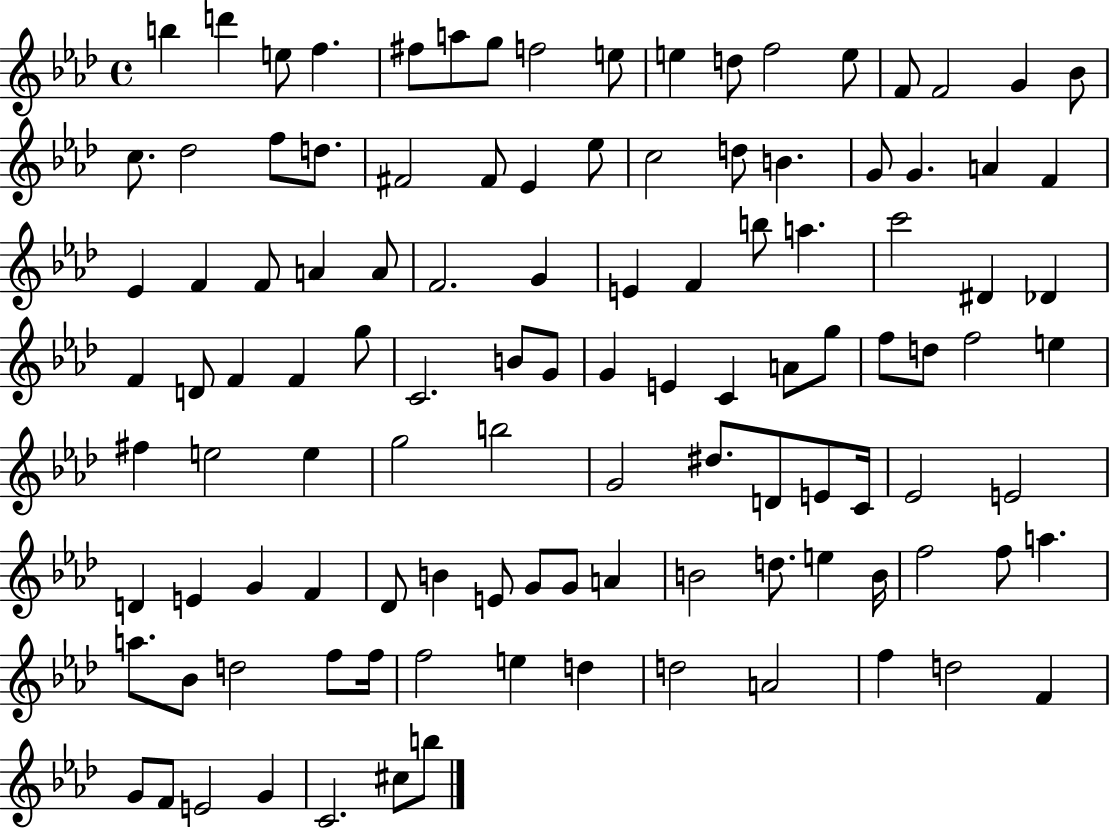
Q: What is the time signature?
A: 4/4